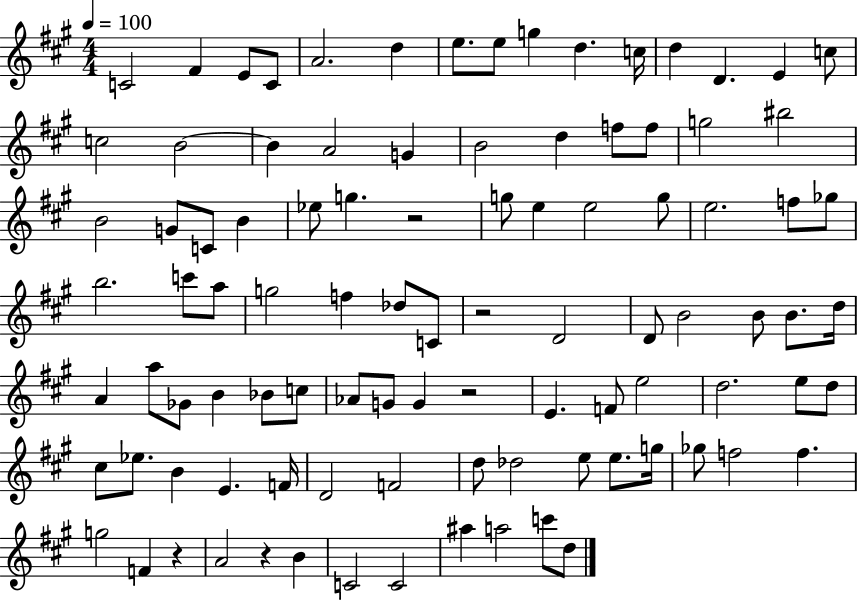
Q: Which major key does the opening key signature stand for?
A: A major